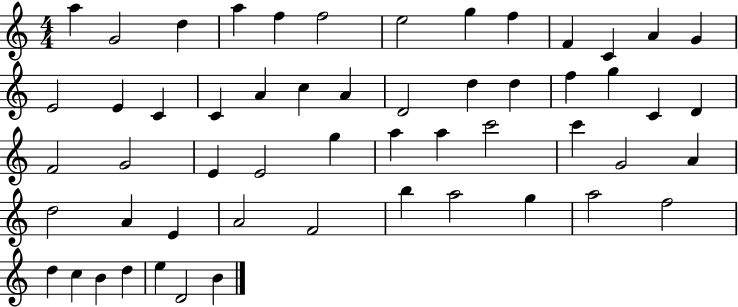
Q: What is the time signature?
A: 4/4